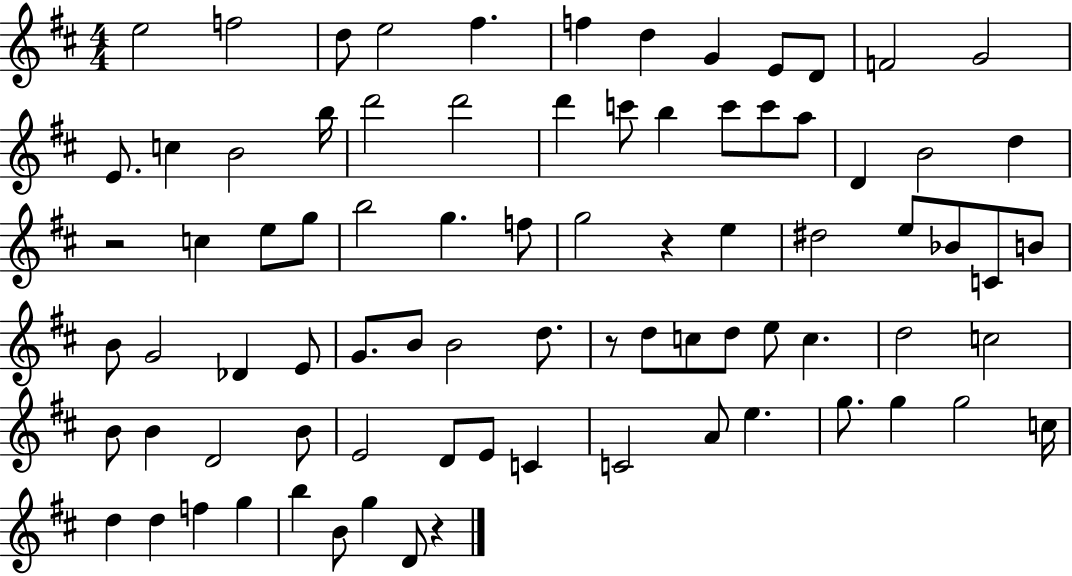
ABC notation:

X:1
T:
M:4/4
L:1/8
K:D
e4 =f4 | d e4 f3 | =f2 d2 G2 E D | =F4 G4 |
E3/2 =c2 B4 b/2 | d'4 d'4 | d'2 =c' b2 =c' =c' a | D2 B4 d2 |
z4 =c2 e g | b4 g3 =f | g4 z2 e2 | ^d4 e _B =C =B |
B G4 _D2 E | G3/2 B B4 d3/2 | z d =c d e =c3 | d4 =c4 |
B B2 D4 B | E4 D E =C2 | =C4 A e3 | g3/2 g2 g4 =c/2 |
d2 d2 =f2 g2 | b2 B g2 D z2 |]